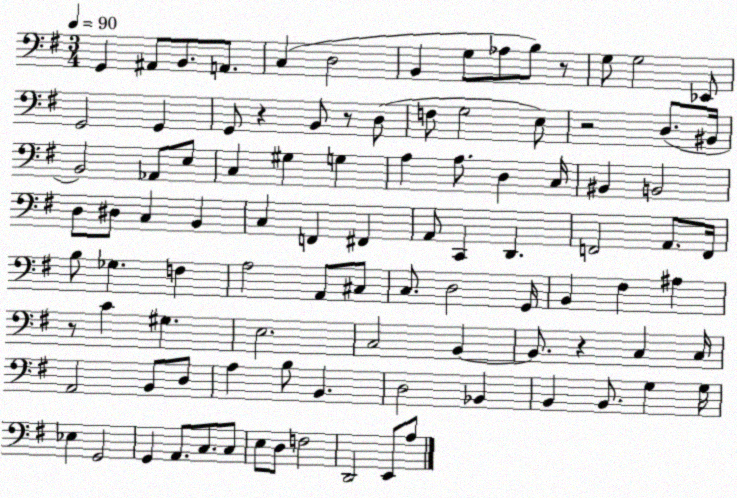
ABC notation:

X:1
T:
M:3/4
L:1/8
Q:1/4=90
K:G clef=bass
G,,2 ^A,, B,,3/2 =A,,3/2 | (C,2 D,4 | B,,2 G, _A, B,) z | G, G,4 _E,, |
G,,4 G,,2 | G,, z2 B,, z (D, | =F, G,4 E,) | z4 (D,3/2 ^B,,/2 |
B,,4) _A,, E, | C,2 ^G,2 =G,2 | A,2 A,3/2 D,2 C,/2 | ^B,,2 =B,,4 |
D, ^D, C,2 B,,2 | C,2 =F,,2 ^F,,2 | A,, C,,2 D,,3 | =F,,4 A,,3/2 =F,,/2 |
B, _G,3 =F,2 | A,4 A,, ^C, | C,3/2 D,4 G,,/2 | B,,2 F,2 ^A,2 |
z C2 ^G,3 | E,6 | C,4 B,,2- | B,,3/2 z2 C,2 C,/2 |
A,,4 B,, D, | A,2 B, B,,3 | D,4 _B,,2 | B,,2 B,,3/2 G,2 G,/2 |
_E,2 G,,4 | G,,2 A,,3/2 C,3/2 C, | E, D, =F,4 | D,,4 E,, A, |]